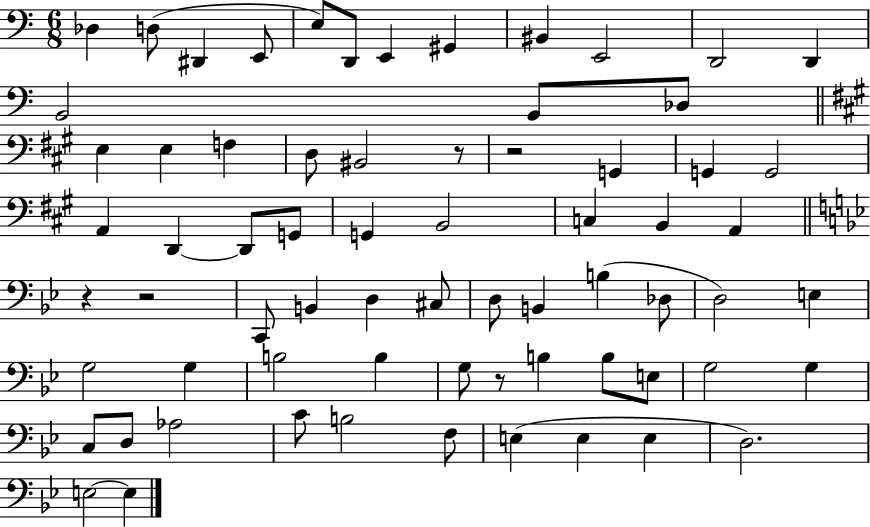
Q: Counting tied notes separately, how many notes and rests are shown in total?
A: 69